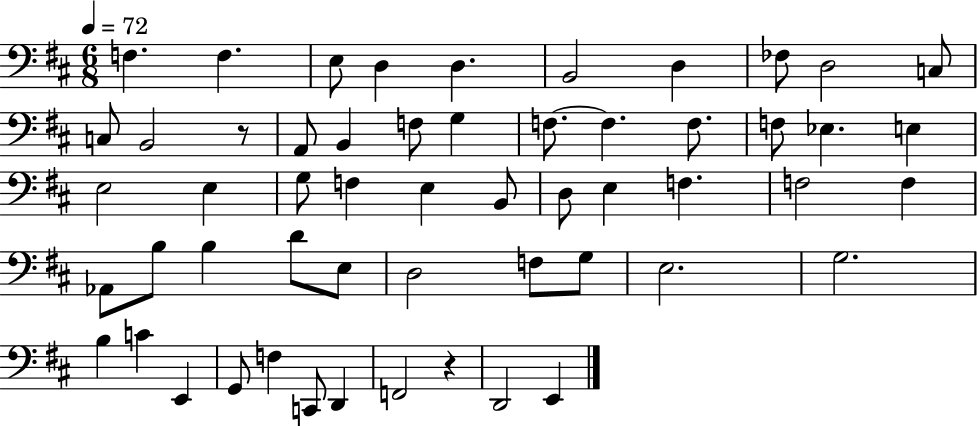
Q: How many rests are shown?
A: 2